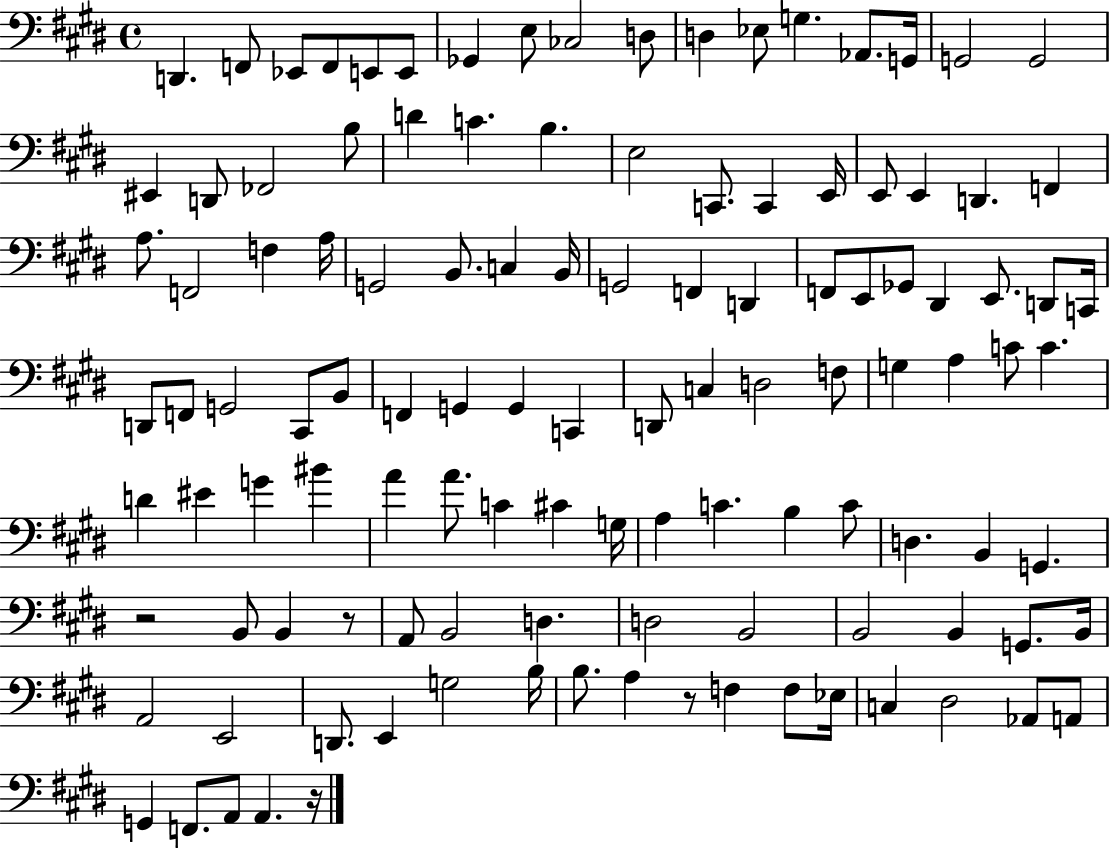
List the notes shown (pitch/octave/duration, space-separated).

D2/q. F2/e Eb2/e F2/e E2/e E2/e Gb2/q E3/e Cb3/h D3/e D3/q Eb3/e G3/q. Ab2/e. G2/s G2/h G2/h E#2/q D2/e Fb2/h B3/e D4/q C4/q. B3/q. E3/h C2/e. C2/q E2/s E2/e E2/q D2/q. F2/q A3/e. F2/h F3/q A3/s G2/h B2/e. C3/q B2/s G2/h F2/q D2/q F2/e E2/e Gb2/e D#2/q E2/e. D2/e C2/s D2/e F2/e G2/h C#2/e B2/e F2/q G2/q G2/q C2/q D2/e C3/q D3/h F3/e G3/q A3/q C4/e C4/q. D4/q E#4/q G4/q B#4/q A4/q A4/e. C4/q C#4/q G3/s A3/q C4/q. B3/q C4/e D3/q. B2/q G2/q. R/h B2/e B2/q R/e A2/e B2/h D3/q. D3/h B2/h B2/h B2/q G2/e. B2/s A2/h E2/h D2/e. E2/q G3/h B3/s B3/e. A3/q R/e F3/q F3/e Eb3/s C3/q D#3/h Ab2/e A2/e G2/q F2/e. A2/e A2/q. R/s